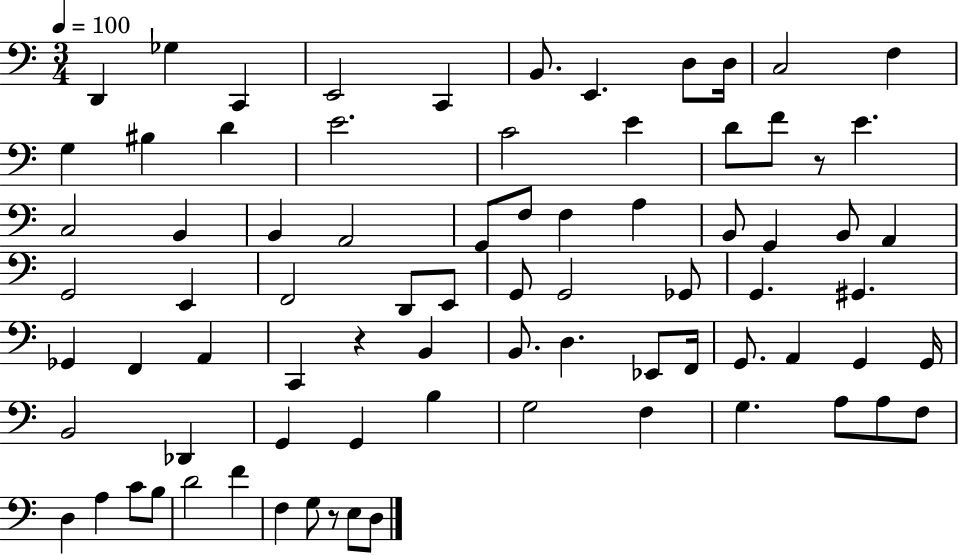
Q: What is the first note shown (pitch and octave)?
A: D2